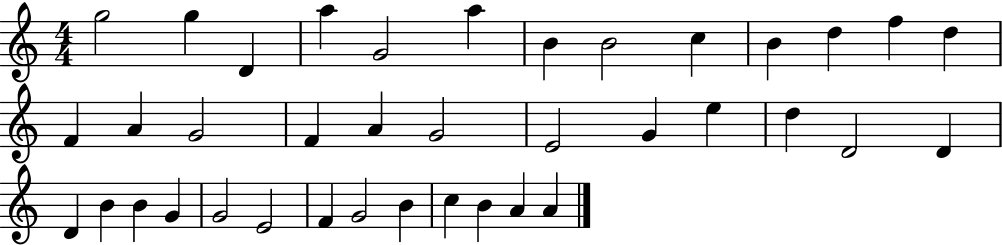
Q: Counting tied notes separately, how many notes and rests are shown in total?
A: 38